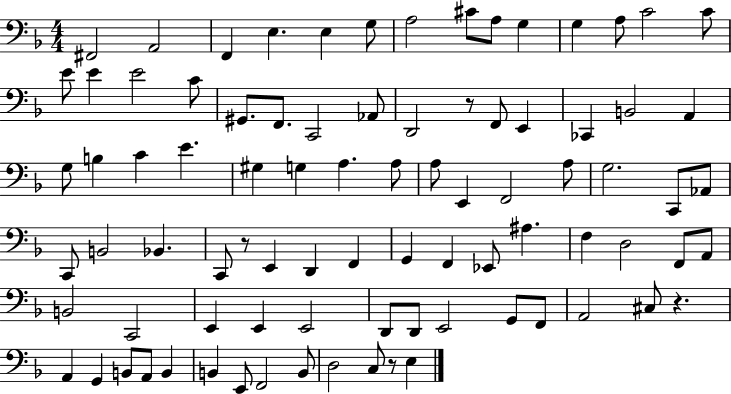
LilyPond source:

{
  \clef bass
  \numericTimeSignature
  \time 4/4
  \key f \major
  fis,2 a,2 | f,4 e4. e4 g8 | a2 cis'8 a8 g4 | g4 a8 c'2 c'8 | \break e'8 e'4 e'2 c'8 | gis,8. f,8. c,2 aes,8 | d,2 r8 f,8 e,4 | ces,4 b,2 a,4 | \break g8 b4 c'4 e'4. | gis4 g4 a4. a8 | a8 e,4 f,2 a8 | g2. c,8 aes,8 | \break c,8 b,2 bes,4. | c,8 r8 e,4 d,4 f,4 | g,4 f,4 ees,8 ais4. | f4 d2 f,8 a,8 | \break b,2 c,2 | e,4 e,4 e,2 | d,8 d,8 e,2 g,8 f,8 | a,2 cis8 r4. | \break a,4 g,4 b,8 a,8 b,4 | b,4 e,8 f,2 b,8 | d2 c8 r8 e4 | \bar "|."
}